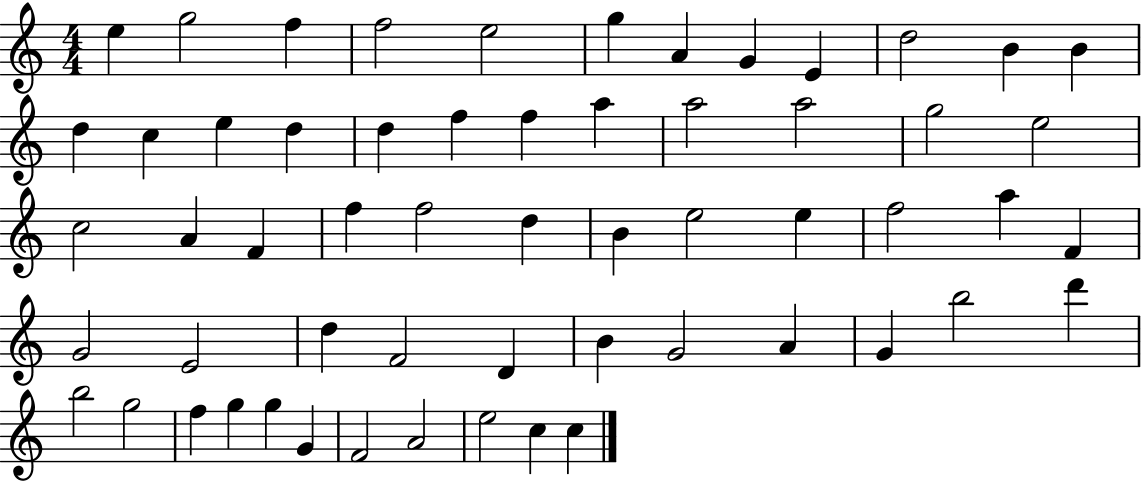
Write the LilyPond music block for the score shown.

{
  \clef treble
  \numericTimeSignature
  \time 4/4
  \key c \major
  e''4 g''2 f''4 | f''2 e''2 | g''4 a'4 g'4 e'4 | d''2 b'4 b'4 | \break d''4 c''4 e''4 d''4 | d''4 f''4 f''4 a''4 | a''2 a''2 | g''2 e''2 | \break c''2 a'4 f'4 | f''4 f''2 d''4 | b'4 e''2 e''4 | f''2 a''4 f'4 | \break g'2 e'2 | d''4 f'2 d'4 | b'4 g'2 a'4 | g'4 b''2 d'''4 | \break b''2 g''2 | f''4 g''4 g''4 g'4 | f'2 a'2 | e''2 c''4 c''4 | \break \bar "|."
}